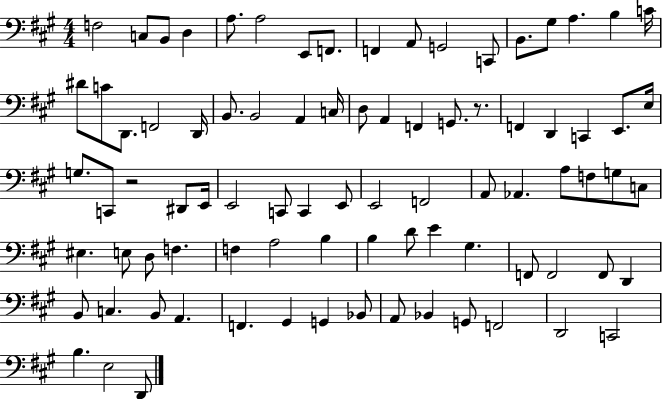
{
  \clef bass
  \numericTimeSignature
  \time 4/4
  \key a \major
  f2 c8 b,8 d4 | a8. a2 e,8 f,8. | f,4 a,8 g,2 c,8 | b,8. gis8 a4. b4 c'16 | \break dis'8 c'8 d,8. f,2 d,16 | b,8. b,2 a,4 c16 | d8 a,4 f,4 g,8. r8. | f,4 d,4 c,4 e,8. e16 | \break g8. c,8 r2 dis,8 e,16 | e,2 c,8 c,4 e,8 | e,2 f,2 | a,8 aes,4. a8 f8 g8 c8 | \break eis4. e8 d8 f4. | f4 a2 b4 | b4 d'8 e'4 gis4. | f,8 f,2 f,8 d,4 | \break b,8 c4. b,8 a,4. | f,4. gis,4 g,4 bes,8 | a,8 bes,4 g,8 f,2 | d,2 c,2 | \break b4. e2 d,8 | \bar "|."
}